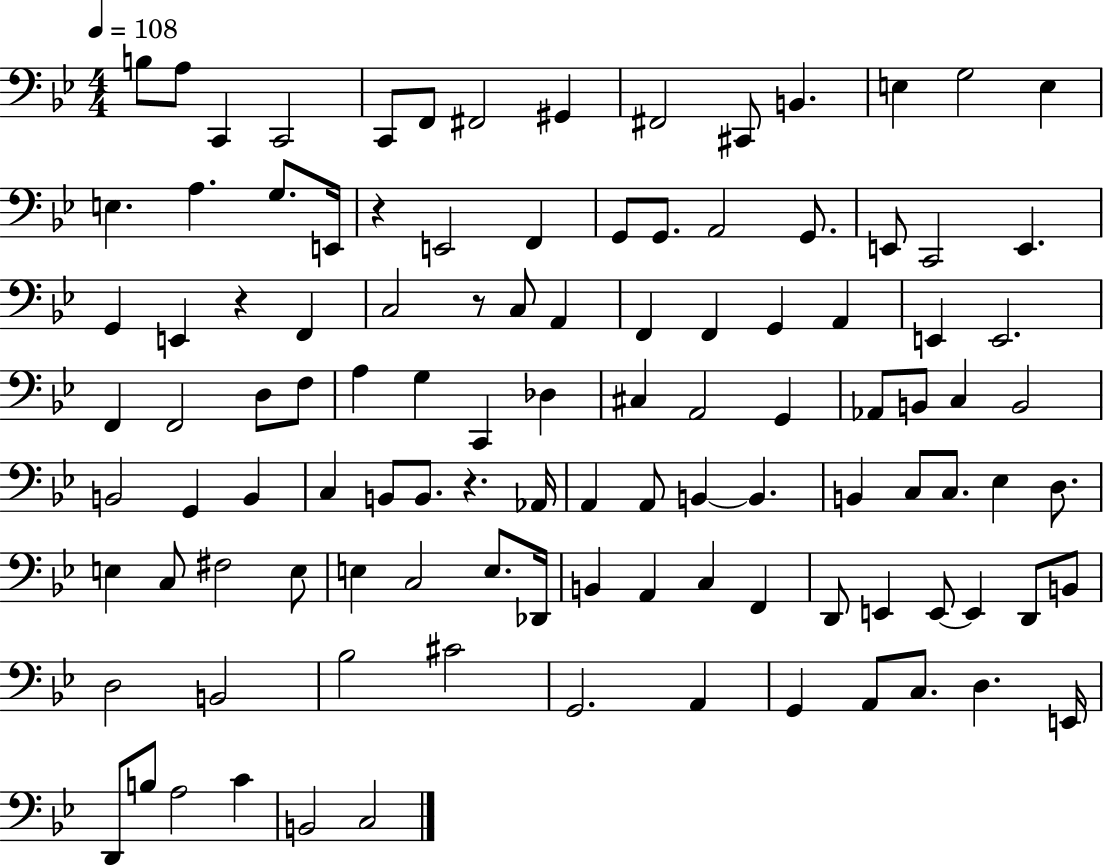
B3/e A3/e C2/q C2/h C2/e F2/e F#2/h G#2/q F#2/h C#2/e B2/q. E3/q G3/h E3/q E3/q. A3/q. G3/e. E2/s R/q E2/h F2/q G2/e G2/e. A2/h G2/e. E2/e C2/h E2/q. G2/q E2/q R/q F2/q C3/h R/e C3/e A2/q F2/q F2/q G2/q A2/q E2/q E2/h. F2/q F2/h D3/e F3/e A3/q G3/q C2/q Db3/q C#3/q A2/h G2/q Ab2/e B2/e C3/q B2/h B2/h G2/q B2/q C3/q B2/e B2/e. R/q. Ab2/s A2/q A2/e B2/q B2/q. B2/q C3/e C3/e. Eb3/q D3/e. E3/q C3/e F#3/h E3/e E3/q C3/h E3/e. Db2/s B2/q A2/q C3/q F2/q D2/e E2/q E2/e E2/q D2/e B2/e D3/h B2/h Bb3/h C#4/h G2/h. A2/q G2/q A2/e C3/e. D3/q. E2/s D2/e B3/e A3/h C4/q B2/h C3/h